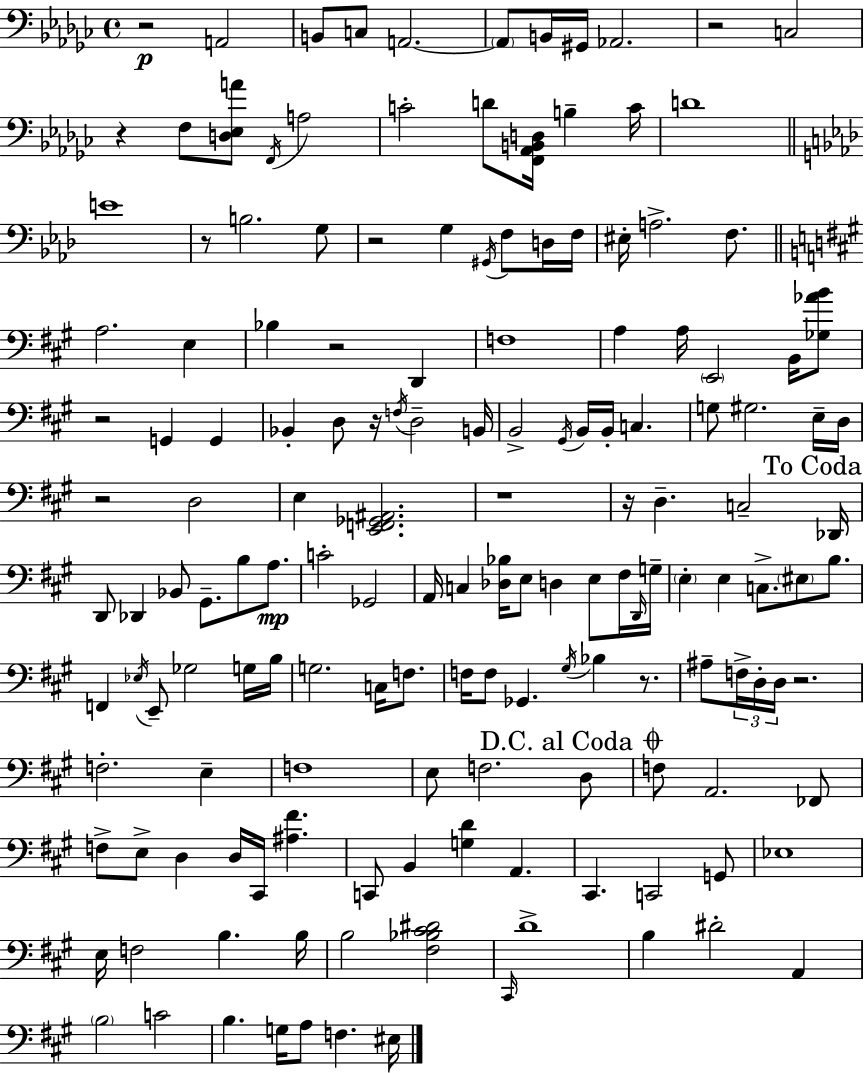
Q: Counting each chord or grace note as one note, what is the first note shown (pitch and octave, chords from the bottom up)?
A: A2